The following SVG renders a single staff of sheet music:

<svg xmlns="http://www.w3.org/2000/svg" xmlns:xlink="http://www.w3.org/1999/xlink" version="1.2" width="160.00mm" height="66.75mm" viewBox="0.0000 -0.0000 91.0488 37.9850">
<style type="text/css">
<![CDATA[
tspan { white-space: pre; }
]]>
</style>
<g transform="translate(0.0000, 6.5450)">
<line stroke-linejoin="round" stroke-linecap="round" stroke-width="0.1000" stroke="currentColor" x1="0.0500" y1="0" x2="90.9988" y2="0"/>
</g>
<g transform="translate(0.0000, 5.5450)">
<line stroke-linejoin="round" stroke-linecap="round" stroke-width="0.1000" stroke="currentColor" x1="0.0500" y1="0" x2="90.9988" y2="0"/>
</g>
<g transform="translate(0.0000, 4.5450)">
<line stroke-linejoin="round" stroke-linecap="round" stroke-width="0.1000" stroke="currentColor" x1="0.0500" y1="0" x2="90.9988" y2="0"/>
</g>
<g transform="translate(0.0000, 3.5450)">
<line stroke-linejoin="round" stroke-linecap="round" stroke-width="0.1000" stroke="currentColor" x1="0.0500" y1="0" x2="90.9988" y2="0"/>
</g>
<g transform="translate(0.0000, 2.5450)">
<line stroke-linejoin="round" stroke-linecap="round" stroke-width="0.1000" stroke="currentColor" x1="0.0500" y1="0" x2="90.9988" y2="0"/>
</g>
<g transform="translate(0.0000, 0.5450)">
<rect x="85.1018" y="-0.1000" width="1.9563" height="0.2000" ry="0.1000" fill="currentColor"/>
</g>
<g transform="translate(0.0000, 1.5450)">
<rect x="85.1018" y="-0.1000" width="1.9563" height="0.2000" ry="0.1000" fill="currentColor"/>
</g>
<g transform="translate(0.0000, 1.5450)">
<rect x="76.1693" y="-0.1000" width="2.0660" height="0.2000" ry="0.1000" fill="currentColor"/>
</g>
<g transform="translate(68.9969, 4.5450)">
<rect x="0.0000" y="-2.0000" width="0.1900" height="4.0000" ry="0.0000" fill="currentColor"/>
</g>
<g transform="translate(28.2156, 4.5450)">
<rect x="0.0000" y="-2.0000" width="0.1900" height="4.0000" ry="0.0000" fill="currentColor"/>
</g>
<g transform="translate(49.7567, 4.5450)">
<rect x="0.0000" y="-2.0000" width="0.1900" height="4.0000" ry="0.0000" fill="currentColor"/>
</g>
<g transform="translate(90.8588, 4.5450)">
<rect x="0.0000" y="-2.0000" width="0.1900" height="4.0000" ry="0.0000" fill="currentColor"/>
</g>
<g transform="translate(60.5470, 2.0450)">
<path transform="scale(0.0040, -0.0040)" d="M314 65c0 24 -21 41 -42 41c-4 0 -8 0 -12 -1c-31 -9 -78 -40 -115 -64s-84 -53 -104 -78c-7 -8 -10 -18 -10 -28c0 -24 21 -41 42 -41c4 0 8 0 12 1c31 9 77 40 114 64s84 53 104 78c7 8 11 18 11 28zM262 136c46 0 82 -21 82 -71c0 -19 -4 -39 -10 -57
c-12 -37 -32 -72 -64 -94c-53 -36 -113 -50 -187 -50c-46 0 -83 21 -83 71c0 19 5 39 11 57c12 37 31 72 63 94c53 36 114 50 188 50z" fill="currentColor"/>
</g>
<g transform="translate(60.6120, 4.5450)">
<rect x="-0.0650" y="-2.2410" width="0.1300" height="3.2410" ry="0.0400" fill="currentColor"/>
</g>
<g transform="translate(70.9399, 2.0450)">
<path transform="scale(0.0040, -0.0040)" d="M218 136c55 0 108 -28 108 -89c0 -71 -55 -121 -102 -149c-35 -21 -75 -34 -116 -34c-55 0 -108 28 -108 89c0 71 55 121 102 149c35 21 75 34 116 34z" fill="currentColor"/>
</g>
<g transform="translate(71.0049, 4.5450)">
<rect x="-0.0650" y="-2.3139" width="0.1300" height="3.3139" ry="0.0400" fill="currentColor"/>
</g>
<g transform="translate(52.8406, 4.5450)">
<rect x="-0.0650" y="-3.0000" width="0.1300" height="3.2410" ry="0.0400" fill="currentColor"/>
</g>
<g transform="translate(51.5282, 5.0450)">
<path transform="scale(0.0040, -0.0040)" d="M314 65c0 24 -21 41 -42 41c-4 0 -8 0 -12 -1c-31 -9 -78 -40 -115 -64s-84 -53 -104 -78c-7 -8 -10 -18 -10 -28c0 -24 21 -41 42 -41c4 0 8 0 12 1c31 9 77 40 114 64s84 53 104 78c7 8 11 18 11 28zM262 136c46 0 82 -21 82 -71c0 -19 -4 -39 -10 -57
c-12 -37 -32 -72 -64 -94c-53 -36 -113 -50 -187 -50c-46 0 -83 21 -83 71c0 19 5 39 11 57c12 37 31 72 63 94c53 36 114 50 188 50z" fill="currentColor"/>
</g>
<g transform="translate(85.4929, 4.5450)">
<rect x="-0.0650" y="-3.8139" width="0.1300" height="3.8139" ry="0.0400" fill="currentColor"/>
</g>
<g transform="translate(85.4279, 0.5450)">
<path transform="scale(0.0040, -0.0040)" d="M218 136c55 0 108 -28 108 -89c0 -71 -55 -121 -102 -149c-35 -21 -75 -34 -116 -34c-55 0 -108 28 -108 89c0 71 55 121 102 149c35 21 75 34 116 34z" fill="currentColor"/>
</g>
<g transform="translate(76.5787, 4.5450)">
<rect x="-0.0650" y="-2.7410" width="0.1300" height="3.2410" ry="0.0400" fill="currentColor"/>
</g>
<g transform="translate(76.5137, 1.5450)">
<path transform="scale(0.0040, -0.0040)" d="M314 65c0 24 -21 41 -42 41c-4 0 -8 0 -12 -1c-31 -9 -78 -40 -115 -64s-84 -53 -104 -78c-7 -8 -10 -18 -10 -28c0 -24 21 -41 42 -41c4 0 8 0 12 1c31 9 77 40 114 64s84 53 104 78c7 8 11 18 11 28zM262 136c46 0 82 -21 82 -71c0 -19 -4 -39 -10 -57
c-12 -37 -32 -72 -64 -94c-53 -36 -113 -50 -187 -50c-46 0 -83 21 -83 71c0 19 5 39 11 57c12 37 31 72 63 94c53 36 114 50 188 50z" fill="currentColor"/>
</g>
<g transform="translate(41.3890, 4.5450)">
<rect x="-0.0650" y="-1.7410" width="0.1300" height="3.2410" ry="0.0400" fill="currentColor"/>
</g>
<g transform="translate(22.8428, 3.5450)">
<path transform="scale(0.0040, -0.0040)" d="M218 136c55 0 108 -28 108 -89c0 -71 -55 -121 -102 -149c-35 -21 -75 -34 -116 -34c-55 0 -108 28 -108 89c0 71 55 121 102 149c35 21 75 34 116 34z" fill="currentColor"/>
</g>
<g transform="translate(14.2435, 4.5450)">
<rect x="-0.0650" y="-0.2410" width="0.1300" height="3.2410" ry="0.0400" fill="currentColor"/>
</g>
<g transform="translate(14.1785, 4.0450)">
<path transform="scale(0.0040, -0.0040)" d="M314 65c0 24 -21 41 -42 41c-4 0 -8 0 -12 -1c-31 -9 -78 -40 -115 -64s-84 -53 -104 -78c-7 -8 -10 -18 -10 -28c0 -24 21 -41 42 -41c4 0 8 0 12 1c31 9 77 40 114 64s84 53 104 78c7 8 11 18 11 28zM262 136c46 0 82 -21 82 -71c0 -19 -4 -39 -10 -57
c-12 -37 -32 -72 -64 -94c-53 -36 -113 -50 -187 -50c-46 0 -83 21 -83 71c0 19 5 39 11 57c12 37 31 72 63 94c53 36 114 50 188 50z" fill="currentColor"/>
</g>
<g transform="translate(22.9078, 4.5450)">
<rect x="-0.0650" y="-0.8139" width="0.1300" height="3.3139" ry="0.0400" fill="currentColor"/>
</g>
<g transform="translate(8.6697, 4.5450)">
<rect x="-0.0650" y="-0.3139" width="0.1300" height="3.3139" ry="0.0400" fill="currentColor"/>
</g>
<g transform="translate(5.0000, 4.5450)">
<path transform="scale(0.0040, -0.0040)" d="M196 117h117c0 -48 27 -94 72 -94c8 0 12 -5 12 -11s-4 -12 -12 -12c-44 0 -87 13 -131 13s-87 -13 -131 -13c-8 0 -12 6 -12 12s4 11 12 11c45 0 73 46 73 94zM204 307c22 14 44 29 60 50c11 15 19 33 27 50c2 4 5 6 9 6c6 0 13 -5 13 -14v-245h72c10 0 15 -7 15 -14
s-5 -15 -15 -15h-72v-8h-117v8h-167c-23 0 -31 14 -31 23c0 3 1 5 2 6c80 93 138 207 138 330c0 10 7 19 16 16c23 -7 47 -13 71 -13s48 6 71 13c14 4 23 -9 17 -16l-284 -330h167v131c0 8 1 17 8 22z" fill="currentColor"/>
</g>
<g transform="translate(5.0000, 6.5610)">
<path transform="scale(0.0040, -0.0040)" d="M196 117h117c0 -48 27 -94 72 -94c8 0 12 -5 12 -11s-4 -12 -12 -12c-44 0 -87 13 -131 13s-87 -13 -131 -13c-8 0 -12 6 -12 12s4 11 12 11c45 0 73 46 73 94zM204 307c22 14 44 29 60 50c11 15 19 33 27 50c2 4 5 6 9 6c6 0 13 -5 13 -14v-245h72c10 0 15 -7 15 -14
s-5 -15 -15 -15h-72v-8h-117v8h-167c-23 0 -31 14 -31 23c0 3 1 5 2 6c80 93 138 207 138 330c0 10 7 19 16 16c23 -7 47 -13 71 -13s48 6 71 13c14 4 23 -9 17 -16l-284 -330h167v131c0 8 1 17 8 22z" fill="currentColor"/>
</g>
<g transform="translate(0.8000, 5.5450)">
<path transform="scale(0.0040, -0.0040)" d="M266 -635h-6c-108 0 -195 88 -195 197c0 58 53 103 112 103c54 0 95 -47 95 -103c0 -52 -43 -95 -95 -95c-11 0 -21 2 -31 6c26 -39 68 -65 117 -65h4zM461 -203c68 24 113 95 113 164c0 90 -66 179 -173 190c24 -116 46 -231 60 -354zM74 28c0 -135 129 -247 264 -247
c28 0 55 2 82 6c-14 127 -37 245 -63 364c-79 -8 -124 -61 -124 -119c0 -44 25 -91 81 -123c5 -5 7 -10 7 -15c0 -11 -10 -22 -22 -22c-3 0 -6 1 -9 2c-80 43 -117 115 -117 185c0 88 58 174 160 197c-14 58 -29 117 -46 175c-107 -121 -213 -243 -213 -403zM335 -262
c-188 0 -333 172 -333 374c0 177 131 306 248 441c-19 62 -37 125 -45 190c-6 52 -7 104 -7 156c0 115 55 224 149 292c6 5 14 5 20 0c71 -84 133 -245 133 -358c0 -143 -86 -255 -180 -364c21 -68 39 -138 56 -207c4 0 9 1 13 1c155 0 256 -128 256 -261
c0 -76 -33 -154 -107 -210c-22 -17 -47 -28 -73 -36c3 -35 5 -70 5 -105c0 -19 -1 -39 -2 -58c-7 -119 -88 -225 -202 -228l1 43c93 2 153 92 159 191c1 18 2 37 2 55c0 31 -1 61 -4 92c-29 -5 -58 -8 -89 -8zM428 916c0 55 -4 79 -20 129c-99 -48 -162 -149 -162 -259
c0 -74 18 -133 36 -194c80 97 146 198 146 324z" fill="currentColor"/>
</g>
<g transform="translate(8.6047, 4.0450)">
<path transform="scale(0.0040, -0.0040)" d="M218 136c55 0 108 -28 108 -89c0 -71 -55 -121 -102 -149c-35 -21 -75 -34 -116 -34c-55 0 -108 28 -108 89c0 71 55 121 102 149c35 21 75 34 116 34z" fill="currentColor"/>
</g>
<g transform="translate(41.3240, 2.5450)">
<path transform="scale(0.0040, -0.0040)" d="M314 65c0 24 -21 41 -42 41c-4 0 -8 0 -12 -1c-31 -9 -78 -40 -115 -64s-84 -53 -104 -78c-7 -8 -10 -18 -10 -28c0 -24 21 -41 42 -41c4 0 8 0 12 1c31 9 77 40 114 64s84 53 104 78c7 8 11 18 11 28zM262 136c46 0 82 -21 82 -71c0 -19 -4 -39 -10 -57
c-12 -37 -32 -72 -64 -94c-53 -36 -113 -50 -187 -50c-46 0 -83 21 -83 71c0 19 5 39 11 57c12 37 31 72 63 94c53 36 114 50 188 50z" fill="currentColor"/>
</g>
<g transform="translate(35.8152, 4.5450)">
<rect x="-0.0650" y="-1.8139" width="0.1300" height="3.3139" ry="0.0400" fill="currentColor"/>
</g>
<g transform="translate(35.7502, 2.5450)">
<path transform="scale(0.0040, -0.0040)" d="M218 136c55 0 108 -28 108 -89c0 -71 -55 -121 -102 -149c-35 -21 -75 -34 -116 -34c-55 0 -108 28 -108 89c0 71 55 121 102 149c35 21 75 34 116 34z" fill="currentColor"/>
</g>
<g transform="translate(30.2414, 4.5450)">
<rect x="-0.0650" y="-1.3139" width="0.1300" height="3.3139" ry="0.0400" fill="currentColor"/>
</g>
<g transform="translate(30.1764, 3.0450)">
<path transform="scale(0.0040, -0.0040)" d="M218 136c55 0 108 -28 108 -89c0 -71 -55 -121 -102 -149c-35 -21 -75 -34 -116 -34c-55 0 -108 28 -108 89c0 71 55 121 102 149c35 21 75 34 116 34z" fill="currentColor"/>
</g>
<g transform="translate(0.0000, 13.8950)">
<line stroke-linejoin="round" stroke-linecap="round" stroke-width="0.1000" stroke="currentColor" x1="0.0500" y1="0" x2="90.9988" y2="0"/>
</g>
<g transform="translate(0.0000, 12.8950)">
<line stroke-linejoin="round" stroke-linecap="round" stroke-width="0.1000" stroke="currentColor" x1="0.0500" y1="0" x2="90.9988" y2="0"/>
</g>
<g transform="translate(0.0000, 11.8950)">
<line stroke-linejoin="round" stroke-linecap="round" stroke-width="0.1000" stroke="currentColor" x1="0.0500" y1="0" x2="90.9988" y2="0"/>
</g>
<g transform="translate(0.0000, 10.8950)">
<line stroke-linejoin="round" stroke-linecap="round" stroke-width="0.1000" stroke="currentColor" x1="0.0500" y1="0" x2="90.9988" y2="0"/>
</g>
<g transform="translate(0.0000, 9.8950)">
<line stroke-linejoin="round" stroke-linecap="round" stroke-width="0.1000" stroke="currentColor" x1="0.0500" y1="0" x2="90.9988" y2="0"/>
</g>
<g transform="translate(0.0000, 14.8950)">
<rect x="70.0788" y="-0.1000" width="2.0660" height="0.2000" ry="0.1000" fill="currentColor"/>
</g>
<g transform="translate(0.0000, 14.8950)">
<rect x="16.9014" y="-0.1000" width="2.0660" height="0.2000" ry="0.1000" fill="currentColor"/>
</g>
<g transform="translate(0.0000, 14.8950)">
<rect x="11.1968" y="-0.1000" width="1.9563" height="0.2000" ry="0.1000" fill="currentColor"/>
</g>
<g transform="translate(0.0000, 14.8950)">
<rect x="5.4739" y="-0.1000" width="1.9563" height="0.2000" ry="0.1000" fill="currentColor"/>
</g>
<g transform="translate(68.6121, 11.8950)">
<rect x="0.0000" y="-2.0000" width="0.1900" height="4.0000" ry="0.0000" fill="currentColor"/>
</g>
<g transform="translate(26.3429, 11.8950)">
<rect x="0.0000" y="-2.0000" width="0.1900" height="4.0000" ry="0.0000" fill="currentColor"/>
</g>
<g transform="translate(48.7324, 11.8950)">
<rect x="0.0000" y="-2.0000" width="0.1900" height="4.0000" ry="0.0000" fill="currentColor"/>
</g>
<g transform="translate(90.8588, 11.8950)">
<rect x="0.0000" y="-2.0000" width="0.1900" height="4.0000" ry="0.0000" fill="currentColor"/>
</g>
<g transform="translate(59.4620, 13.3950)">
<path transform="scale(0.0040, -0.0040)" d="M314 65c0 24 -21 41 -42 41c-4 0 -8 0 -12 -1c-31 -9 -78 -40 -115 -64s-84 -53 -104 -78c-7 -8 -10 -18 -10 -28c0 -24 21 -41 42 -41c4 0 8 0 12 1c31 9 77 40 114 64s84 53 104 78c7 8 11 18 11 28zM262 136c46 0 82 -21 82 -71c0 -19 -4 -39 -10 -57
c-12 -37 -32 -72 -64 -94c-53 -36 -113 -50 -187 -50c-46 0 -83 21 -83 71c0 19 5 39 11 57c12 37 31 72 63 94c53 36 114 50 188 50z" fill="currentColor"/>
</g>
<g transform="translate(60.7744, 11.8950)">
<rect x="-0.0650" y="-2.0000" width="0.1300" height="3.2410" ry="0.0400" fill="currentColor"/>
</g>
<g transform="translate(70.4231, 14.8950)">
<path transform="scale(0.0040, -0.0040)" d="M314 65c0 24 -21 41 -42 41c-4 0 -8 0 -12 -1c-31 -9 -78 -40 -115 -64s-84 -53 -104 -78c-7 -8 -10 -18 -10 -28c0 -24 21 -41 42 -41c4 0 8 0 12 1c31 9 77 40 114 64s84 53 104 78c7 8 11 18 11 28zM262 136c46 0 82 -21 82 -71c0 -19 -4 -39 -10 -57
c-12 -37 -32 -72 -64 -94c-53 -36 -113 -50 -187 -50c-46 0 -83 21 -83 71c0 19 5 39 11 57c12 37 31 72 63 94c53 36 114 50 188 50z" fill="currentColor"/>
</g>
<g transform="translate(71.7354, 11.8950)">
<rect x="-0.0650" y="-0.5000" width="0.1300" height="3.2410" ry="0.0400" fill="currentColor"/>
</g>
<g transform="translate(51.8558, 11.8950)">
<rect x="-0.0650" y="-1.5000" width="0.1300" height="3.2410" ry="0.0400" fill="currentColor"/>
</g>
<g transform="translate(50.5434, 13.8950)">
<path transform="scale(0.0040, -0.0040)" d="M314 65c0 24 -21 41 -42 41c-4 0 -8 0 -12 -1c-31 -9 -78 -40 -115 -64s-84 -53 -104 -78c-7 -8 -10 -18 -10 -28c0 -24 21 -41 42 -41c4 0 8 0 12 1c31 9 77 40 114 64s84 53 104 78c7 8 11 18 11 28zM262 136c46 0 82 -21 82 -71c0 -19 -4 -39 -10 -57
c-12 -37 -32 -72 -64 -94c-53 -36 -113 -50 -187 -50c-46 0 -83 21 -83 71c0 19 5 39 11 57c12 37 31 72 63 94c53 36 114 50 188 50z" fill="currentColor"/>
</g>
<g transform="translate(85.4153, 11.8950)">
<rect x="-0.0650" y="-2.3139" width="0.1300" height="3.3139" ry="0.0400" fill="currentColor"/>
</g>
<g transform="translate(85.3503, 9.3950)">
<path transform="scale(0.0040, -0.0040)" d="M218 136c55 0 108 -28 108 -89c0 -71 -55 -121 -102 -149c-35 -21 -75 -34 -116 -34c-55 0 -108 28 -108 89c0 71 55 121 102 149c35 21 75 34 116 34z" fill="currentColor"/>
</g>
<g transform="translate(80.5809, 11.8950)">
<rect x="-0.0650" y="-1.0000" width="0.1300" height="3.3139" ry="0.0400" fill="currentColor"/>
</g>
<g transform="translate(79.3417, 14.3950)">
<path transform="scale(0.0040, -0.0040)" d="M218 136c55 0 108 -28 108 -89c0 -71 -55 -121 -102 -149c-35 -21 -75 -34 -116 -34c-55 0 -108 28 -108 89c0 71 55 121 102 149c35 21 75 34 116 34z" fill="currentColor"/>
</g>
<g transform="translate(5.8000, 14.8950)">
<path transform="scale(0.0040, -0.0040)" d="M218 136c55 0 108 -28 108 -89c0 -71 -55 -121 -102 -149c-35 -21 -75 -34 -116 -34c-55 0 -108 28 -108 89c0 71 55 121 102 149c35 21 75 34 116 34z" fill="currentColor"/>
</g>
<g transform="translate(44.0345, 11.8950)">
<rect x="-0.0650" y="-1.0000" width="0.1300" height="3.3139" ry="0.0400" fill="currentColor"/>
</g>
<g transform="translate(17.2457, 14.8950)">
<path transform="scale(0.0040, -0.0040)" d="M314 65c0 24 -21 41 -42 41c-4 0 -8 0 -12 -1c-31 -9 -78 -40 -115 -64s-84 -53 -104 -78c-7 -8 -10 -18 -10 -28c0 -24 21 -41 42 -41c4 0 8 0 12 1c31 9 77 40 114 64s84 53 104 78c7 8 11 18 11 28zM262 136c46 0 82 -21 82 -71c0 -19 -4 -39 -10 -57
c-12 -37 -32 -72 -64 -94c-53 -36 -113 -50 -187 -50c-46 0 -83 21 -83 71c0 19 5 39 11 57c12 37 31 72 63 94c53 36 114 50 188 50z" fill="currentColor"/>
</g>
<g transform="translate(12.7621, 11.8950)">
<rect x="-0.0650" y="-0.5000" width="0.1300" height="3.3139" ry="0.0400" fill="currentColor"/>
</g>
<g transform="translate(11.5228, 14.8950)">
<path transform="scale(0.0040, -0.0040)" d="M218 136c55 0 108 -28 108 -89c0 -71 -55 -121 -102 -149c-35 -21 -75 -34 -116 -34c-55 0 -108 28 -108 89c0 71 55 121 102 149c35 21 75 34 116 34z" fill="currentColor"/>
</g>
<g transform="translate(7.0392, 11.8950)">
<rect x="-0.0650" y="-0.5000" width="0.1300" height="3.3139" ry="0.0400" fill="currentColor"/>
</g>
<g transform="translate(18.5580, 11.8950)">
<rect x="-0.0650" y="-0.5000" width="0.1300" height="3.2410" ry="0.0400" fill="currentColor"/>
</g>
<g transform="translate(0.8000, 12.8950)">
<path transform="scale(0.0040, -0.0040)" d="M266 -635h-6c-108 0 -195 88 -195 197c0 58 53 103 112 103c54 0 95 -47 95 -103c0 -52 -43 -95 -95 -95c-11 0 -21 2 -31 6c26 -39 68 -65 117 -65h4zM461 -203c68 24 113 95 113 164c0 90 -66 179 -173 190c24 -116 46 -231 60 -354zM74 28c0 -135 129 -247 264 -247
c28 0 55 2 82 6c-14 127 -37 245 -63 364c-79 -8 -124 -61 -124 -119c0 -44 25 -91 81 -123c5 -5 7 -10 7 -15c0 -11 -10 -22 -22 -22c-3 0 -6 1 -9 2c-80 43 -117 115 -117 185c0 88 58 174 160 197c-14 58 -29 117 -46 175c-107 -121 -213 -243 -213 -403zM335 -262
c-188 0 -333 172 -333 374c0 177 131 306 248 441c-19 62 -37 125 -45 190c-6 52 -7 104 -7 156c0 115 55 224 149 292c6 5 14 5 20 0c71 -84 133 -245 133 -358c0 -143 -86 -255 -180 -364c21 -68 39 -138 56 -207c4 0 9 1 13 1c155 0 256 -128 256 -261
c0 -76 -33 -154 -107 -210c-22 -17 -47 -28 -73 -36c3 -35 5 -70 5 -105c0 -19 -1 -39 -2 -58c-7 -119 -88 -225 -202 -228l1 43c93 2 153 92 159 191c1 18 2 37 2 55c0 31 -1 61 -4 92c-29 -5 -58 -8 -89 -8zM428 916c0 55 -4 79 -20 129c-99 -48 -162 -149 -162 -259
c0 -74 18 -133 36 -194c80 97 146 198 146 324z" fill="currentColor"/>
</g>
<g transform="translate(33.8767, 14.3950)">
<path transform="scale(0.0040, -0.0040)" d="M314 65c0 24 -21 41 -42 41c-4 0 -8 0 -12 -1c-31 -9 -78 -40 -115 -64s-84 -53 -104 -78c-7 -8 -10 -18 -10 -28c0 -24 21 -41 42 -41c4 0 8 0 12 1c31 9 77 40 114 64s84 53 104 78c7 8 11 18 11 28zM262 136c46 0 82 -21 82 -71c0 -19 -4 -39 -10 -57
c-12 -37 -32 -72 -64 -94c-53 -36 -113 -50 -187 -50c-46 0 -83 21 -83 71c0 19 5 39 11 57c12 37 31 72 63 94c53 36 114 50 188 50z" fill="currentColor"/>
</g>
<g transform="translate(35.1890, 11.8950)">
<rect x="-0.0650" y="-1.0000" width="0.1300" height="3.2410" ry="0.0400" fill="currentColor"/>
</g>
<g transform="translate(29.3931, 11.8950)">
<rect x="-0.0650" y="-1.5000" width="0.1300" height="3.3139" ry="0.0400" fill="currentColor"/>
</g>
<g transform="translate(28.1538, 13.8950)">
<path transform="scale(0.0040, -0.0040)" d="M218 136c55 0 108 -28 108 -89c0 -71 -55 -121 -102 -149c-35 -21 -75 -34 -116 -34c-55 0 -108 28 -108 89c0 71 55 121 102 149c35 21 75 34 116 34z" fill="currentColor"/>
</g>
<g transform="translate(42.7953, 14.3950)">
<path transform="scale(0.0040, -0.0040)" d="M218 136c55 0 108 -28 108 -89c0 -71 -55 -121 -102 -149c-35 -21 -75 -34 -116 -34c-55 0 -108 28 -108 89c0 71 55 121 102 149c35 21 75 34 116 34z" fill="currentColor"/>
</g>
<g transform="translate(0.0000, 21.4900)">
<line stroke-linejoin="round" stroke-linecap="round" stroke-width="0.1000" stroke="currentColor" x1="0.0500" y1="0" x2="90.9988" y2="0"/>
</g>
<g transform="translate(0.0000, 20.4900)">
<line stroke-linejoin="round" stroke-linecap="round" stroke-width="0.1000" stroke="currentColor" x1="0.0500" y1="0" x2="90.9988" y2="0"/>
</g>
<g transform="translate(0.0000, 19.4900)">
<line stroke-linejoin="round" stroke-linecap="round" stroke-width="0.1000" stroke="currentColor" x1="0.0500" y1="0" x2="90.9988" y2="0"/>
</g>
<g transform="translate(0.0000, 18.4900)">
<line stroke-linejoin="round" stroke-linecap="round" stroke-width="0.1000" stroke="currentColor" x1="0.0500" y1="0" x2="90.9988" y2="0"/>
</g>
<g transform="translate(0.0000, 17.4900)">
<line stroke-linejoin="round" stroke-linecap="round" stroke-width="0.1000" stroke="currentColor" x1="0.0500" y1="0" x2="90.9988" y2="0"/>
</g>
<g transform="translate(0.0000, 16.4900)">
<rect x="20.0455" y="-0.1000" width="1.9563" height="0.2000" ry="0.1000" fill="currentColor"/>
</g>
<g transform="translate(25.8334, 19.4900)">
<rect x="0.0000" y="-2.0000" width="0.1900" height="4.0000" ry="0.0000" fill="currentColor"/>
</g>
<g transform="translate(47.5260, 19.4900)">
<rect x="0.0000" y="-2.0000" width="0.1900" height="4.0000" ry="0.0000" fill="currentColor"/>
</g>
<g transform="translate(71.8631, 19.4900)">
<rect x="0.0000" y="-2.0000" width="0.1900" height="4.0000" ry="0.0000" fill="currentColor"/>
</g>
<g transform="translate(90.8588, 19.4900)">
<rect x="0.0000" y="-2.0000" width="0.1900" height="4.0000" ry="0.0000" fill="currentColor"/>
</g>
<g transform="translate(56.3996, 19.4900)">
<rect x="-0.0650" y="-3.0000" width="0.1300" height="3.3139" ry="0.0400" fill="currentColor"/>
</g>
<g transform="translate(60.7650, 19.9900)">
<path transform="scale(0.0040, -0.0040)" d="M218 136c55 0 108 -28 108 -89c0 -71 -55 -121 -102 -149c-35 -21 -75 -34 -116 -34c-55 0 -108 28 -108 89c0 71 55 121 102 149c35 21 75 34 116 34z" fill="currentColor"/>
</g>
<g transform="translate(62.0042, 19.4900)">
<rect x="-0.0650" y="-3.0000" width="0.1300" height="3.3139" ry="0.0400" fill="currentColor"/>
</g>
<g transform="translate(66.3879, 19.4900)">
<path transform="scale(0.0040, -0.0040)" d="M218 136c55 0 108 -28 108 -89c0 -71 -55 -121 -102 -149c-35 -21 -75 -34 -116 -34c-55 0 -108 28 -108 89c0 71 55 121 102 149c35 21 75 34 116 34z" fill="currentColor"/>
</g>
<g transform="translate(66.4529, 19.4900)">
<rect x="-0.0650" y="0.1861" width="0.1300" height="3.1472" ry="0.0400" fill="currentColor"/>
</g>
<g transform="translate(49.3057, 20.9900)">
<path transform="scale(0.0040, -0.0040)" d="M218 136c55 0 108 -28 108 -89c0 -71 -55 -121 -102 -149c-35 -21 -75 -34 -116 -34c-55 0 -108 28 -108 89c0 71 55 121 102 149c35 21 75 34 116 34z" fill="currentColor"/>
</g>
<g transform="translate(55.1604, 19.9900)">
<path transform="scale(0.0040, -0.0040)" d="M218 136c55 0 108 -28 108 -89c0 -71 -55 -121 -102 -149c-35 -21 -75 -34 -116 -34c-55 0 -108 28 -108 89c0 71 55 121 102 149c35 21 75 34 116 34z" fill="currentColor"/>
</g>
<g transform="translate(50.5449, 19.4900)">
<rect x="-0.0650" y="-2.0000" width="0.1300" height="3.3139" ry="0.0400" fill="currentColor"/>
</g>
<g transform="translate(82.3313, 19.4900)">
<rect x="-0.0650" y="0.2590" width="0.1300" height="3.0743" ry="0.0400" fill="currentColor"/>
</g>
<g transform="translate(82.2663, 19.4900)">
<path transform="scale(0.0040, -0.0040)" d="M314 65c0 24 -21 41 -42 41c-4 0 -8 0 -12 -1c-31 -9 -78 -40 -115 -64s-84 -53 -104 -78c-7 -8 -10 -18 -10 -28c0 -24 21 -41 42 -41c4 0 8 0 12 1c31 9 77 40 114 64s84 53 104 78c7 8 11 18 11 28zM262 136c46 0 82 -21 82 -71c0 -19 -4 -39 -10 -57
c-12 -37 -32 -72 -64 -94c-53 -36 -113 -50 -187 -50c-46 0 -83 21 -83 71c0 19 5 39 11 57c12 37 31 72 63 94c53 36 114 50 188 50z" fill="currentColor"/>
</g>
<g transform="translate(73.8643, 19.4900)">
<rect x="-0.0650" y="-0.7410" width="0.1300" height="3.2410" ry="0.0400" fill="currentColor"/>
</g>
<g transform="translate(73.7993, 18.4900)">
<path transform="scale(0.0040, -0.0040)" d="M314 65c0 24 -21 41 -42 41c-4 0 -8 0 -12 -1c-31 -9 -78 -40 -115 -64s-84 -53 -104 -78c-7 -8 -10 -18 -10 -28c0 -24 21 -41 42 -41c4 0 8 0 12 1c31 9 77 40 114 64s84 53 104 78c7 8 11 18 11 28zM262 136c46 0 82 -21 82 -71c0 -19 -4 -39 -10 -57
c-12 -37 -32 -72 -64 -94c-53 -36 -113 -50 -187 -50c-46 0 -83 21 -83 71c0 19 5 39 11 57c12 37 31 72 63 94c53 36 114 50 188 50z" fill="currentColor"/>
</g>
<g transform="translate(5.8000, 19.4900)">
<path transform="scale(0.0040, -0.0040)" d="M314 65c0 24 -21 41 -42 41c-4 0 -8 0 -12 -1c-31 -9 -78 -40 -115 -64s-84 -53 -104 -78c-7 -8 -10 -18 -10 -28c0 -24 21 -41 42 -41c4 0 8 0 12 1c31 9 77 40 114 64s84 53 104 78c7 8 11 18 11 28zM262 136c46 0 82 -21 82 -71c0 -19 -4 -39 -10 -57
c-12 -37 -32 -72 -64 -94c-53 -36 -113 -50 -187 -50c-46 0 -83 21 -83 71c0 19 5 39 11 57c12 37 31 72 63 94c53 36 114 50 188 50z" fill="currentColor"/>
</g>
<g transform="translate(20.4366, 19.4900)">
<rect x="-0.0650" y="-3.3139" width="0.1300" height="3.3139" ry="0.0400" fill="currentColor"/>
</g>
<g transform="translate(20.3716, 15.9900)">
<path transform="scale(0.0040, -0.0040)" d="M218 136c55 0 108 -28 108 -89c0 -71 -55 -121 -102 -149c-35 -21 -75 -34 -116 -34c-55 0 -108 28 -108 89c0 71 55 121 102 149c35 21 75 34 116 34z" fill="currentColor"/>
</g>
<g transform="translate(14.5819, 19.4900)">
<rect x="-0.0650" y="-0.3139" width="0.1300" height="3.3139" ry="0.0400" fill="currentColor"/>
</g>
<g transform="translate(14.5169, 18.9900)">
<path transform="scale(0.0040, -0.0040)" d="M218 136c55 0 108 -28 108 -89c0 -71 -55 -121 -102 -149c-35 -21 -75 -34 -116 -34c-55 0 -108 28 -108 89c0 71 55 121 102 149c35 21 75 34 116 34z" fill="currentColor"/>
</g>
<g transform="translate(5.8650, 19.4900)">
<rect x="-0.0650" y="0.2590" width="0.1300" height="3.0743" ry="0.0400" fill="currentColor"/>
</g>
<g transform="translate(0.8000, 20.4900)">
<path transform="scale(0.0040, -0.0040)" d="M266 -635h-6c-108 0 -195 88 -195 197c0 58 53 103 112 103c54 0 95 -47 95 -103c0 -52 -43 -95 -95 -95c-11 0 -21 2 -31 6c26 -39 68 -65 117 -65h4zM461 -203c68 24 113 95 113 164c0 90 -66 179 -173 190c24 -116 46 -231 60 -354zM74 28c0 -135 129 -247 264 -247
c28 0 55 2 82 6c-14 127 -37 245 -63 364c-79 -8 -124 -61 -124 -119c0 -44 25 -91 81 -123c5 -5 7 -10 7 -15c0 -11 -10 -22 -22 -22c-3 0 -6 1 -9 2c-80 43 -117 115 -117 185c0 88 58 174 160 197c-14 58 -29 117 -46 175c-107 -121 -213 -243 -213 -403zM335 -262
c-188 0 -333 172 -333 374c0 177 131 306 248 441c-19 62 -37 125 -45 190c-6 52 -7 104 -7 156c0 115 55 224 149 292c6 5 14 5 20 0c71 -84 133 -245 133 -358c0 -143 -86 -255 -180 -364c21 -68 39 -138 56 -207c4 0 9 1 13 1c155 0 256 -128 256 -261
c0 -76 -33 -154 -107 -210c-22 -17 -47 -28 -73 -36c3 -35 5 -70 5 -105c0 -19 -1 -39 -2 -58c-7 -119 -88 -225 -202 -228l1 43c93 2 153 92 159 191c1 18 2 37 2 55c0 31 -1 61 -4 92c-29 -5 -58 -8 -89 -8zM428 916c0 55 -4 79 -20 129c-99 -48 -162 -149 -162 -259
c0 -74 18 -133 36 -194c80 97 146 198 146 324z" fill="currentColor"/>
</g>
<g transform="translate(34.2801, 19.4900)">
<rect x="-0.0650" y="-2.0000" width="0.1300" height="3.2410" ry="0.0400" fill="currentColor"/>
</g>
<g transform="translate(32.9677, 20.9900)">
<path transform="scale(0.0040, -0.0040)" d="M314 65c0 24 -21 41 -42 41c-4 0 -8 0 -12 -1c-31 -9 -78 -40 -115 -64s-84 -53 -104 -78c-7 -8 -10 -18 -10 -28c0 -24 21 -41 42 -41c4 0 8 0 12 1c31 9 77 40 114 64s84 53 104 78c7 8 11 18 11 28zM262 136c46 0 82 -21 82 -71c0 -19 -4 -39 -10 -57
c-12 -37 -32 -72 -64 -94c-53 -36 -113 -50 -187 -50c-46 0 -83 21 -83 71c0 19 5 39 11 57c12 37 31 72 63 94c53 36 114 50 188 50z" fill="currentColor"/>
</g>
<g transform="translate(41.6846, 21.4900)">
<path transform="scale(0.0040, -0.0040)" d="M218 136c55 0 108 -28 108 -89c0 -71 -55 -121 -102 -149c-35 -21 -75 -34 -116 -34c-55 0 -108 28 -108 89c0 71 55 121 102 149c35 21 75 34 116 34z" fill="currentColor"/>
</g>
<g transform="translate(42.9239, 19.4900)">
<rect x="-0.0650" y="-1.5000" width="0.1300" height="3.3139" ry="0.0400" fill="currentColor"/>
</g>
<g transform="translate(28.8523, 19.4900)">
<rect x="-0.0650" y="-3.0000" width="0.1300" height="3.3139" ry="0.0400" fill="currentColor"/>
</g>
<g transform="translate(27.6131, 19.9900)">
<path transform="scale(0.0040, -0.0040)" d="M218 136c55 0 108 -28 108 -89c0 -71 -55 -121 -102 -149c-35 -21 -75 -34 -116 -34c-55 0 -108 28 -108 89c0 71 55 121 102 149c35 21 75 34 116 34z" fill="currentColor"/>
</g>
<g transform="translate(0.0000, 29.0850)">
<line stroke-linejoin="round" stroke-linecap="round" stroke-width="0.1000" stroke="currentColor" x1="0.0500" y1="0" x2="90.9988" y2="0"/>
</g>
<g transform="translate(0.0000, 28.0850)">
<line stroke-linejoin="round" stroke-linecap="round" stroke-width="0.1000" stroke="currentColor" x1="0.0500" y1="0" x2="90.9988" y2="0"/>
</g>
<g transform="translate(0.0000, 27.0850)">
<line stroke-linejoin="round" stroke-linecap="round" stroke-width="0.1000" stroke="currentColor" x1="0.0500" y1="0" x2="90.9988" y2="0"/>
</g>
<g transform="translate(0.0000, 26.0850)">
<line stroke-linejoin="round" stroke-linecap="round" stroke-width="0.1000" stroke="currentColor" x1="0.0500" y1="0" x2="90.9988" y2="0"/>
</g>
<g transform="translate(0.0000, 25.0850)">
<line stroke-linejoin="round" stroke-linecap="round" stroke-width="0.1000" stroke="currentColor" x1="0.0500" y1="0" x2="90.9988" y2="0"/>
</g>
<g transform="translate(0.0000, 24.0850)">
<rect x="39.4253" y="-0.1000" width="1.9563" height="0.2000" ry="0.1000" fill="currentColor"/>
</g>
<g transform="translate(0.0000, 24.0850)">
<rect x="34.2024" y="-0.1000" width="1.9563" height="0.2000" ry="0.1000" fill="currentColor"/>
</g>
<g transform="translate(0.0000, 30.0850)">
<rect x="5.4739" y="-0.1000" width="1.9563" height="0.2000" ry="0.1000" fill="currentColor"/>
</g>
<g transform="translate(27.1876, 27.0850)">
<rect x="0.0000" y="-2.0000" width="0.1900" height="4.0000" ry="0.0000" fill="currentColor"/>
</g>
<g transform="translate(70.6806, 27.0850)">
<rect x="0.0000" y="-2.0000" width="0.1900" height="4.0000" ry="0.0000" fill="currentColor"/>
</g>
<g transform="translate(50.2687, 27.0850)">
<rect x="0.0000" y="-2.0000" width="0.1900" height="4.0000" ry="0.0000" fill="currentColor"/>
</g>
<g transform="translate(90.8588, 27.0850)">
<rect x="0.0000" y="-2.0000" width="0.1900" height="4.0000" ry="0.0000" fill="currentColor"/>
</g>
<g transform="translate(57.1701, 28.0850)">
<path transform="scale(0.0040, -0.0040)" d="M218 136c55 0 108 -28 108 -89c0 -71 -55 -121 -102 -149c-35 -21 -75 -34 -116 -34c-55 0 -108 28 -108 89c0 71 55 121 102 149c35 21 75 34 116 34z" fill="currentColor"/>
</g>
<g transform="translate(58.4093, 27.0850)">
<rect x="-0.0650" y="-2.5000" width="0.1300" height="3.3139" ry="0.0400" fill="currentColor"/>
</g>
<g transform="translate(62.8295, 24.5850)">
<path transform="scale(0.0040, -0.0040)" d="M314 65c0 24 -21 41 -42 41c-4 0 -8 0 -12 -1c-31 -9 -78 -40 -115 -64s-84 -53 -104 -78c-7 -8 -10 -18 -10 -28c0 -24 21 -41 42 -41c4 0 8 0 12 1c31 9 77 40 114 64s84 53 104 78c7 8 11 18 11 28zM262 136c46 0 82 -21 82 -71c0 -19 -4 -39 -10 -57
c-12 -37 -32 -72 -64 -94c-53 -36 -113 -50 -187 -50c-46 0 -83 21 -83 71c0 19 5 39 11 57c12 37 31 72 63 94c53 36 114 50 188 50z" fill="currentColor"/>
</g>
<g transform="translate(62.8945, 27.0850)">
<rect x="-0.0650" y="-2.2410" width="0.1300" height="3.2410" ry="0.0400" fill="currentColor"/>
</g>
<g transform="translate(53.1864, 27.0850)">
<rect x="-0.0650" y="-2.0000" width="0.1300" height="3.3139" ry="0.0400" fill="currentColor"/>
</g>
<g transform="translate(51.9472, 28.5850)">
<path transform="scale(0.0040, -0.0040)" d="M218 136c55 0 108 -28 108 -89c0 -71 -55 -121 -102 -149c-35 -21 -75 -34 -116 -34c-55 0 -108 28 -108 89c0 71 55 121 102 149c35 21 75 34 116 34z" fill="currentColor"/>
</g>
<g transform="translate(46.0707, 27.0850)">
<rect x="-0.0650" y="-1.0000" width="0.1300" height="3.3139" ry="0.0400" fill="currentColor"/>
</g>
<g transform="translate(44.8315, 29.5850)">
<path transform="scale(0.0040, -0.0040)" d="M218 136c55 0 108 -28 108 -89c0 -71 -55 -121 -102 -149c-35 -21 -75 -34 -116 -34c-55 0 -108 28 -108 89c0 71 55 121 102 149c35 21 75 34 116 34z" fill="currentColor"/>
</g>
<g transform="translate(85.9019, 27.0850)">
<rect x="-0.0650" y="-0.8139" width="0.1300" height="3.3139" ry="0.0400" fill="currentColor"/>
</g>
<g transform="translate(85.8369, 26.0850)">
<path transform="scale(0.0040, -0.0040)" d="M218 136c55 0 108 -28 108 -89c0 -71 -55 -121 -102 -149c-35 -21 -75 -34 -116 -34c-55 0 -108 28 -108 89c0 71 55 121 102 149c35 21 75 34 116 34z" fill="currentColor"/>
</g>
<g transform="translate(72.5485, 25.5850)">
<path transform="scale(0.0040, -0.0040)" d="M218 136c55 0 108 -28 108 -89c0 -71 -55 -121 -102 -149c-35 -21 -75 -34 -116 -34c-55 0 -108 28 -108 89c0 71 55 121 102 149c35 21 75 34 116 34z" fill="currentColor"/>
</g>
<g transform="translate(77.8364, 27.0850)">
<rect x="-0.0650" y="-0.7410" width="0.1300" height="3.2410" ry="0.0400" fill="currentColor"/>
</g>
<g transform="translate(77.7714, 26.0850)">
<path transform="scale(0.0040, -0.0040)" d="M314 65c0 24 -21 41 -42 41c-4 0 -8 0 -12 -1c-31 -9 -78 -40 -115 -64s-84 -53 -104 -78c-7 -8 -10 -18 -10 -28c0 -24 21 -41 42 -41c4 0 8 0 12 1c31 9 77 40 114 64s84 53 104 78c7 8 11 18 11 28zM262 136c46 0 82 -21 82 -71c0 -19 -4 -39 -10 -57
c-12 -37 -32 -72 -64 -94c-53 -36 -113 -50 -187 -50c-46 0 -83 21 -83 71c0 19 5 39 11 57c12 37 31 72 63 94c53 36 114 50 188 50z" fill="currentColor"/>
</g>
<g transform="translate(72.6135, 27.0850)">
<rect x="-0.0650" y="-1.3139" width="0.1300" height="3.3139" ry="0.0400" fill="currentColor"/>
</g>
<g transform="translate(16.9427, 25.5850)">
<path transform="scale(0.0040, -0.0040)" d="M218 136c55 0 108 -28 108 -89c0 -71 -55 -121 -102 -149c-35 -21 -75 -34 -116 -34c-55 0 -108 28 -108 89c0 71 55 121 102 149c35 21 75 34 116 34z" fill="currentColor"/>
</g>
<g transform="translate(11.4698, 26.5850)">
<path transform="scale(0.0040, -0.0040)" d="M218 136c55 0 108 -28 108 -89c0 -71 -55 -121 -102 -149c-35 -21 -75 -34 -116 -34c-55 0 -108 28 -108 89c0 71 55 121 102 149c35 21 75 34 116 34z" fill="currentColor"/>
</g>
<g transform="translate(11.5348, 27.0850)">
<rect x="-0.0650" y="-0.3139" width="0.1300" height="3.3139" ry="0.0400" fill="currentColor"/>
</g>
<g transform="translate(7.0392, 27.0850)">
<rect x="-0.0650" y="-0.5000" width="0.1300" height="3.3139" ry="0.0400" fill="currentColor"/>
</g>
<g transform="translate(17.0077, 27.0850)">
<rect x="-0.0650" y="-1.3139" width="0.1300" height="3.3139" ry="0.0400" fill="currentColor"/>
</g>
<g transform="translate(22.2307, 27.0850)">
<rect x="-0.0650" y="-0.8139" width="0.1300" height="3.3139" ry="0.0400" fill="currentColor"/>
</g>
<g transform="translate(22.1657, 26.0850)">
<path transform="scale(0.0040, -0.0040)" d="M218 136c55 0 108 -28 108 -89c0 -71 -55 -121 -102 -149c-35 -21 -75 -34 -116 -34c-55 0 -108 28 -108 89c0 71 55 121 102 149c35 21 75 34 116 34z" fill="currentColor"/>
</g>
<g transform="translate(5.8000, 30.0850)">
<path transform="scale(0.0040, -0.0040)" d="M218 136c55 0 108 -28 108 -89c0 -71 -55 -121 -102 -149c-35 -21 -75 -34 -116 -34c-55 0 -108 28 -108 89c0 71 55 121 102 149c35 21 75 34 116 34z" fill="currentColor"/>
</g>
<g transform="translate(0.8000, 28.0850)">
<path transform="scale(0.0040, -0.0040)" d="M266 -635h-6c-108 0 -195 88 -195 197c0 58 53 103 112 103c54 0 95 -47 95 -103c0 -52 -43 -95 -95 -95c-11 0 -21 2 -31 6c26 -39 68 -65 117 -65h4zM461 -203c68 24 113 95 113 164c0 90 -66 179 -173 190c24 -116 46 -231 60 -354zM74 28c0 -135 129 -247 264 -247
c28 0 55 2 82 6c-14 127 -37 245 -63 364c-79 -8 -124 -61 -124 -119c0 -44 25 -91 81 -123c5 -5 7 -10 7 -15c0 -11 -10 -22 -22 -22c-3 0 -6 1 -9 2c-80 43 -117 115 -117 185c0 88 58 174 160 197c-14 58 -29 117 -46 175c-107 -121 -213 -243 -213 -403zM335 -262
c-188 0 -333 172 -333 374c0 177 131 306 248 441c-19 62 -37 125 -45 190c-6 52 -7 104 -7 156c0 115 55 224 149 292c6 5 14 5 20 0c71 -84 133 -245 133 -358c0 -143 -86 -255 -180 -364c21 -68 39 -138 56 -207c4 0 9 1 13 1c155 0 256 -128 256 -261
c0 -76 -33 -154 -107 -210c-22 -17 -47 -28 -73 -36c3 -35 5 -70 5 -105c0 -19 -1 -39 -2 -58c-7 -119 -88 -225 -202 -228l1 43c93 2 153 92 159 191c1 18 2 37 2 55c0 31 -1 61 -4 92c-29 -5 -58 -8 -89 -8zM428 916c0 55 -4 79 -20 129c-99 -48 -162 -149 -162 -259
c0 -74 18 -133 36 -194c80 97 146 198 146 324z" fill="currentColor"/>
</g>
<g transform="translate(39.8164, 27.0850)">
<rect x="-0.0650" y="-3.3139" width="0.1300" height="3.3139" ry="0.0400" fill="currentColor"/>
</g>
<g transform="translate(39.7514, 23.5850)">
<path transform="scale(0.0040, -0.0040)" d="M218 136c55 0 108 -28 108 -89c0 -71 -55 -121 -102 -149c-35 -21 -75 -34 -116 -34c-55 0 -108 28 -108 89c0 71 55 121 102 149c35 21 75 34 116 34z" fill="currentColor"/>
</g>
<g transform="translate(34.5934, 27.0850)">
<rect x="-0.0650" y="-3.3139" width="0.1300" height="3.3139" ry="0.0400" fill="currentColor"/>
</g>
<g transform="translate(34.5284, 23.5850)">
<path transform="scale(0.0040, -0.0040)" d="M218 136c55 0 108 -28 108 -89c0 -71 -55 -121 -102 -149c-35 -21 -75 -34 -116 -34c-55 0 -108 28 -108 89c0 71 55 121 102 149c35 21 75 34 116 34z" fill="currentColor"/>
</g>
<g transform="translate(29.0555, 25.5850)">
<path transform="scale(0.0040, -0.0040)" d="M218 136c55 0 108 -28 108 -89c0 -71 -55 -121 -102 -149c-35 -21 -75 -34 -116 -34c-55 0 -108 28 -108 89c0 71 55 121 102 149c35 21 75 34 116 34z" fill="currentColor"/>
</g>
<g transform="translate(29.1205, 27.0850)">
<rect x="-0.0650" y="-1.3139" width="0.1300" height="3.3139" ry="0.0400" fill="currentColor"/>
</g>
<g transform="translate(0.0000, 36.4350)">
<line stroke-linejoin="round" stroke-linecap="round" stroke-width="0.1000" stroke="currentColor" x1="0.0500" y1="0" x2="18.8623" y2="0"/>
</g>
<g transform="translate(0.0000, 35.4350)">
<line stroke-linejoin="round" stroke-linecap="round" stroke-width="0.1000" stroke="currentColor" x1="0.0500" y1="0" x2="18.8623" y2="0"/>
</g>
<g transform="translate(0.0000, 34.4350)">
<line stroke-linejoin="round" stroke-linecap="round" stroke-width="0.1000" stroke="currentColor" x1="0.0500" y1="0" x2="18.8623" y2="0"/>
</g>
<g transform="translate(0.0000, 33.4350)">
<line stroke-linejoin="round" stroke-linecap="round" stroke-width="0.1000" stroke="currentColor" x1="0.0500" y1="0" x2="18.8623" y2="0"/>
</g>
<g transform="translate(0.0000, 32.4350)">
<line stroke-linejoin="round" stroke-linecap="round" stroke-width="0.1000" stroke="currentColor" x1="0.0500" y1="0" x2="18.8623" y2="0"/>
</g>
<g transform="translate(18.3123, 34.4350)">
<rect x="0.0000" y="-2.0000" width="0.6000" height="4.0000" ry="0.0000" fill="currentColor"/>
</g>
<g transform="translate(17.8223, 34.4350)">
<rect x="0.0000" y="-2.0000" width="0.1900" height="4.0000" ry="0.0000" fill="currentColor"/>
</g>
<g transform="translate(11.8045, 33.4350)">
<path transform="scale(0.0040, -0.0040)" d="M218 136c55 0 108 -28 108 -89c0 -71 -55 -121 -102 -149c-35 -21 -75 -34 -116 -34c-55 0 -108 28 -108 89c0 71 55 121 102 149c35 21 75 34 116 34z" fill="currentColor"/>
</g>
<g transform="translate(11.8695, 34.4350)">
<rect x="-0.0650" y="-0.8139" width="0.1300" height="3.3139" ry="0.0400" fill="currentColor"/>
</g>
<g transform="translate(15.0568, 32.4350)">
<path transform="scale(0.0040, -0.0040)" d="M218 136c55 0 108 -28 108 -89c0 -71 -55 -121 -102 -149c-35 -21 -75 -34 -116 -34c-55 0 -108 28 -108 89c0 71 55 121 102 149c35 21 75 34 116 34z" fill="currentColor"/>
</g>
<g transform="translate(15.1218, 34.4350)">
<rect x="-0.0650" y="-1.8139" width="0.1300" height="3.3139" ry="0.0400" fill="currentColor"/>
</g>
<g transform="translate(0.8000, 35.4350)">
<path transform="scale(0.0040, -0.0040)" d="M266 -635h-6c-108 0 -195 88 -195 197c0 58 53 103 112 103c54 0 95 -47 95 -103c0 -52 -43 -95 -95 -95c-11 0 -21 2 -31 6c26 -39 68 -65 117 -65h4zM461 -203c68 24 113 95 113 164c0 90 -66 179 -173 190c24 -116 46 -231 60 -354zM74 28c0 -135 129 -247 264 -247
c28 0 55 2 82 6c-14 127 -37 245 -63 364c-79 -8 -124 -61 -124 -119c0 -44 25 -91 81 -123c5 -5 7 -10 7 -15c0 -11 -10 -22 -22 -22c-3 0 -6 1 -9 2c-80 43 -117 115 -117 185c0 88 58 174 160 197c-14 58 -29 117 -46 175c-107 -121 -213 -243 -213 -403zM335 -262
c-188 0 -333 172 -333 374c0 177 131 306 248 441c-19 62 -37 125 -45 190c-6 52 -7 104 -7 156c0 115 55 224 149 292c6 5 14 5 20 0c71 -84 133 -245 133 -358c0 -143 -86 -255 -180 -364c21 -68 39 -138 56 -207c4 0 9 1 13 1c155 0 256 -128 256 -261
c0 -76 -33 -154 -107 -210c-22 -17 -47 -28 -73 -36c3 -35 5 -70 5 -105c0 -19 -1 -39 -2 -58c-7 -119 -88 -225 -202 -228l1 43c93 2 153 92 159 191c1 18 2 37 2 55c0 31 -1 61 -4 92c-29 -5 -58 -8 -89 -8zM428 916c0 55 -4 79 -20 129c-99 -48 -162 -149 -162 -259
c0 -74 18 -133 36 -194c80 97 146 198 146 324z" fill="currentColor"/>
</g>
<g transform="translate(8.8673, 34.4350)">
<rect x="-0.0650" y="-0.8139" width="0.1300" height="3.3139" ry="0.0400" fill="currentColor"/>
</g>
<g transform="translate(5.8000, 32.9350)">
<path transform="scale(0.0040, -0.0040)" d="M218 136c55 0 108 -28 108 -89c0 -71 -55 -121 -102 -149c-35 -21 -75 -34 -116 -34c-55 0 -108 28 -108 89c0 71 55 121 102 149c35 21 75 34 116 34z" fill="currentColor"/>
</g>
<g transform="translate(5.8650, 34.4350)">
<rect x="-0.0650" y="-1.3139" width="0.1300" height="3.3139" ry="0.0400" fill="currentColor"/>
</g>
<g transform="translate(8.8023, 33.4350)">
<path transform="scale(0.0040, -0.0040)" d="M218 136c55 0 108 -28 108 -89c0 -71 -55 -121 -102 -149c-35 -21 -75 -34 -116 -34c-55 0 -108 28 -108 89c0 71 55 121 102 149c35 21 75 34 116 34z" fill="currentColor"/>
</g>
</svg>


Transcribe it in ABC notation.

X:1
T:
M:4/4
L:1/8
K:C
c2 c4 d2 | e2 f2 f4 | A4 g4 | g2 a4 c'2 |
C2 C2 C4 | E2 D4 D2 | E4 F4 | C4 D2 g2 |
B4 c2 b2 | A2 F4 E2 | F2 A2 A2 B2 | d4 B4 |
C2 c2 e2 d2 | e2 b2 b2 D2 | F2 G2 g4 | e2 d4 d2 |
e2 d2 d2 f2 |]